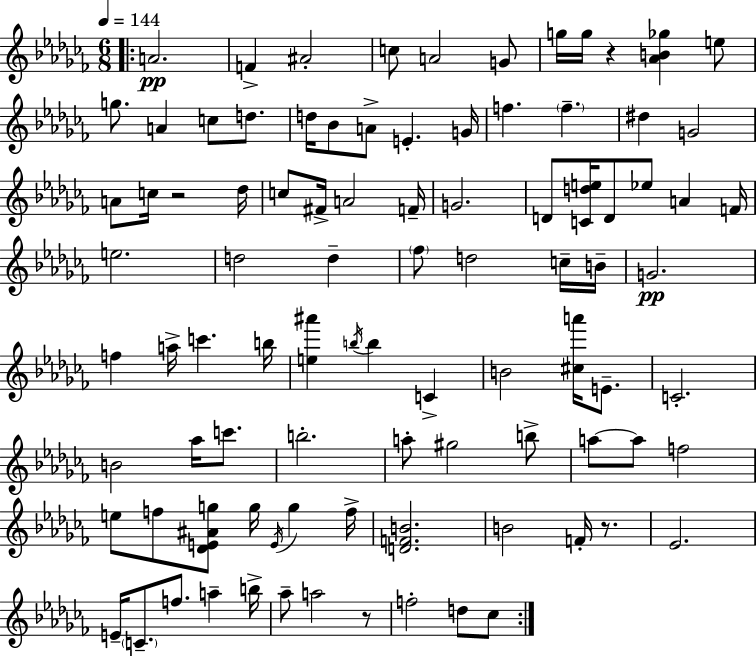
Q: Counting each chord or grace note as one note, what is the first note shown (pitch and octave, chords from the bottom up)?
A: A4